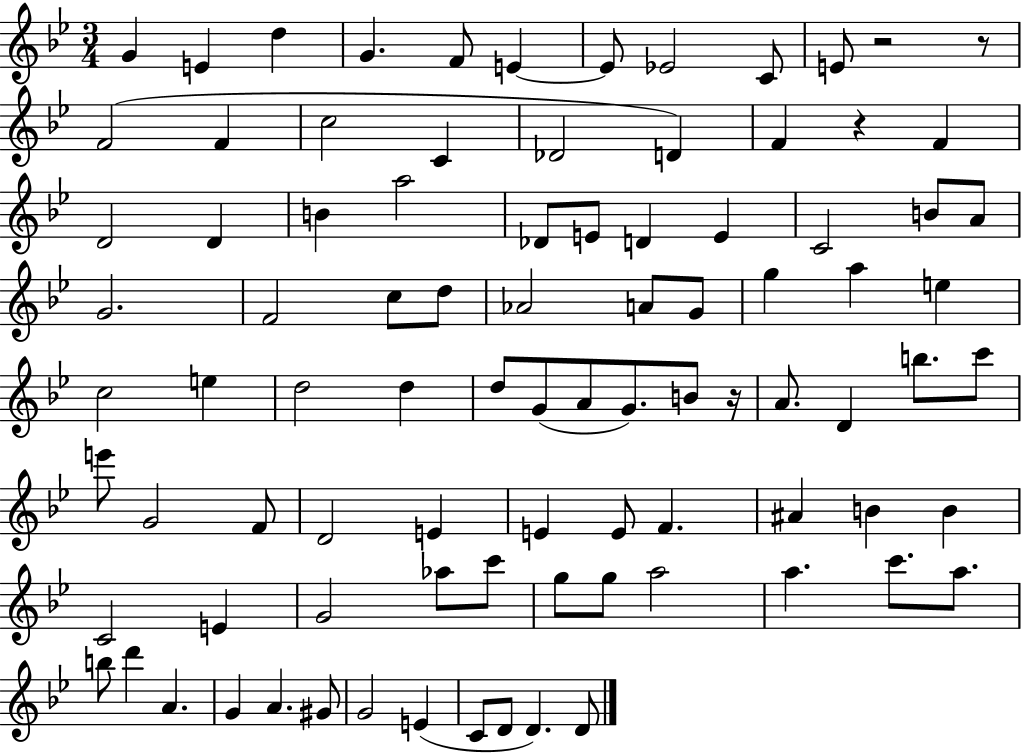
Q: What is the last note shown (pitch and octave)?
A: D4